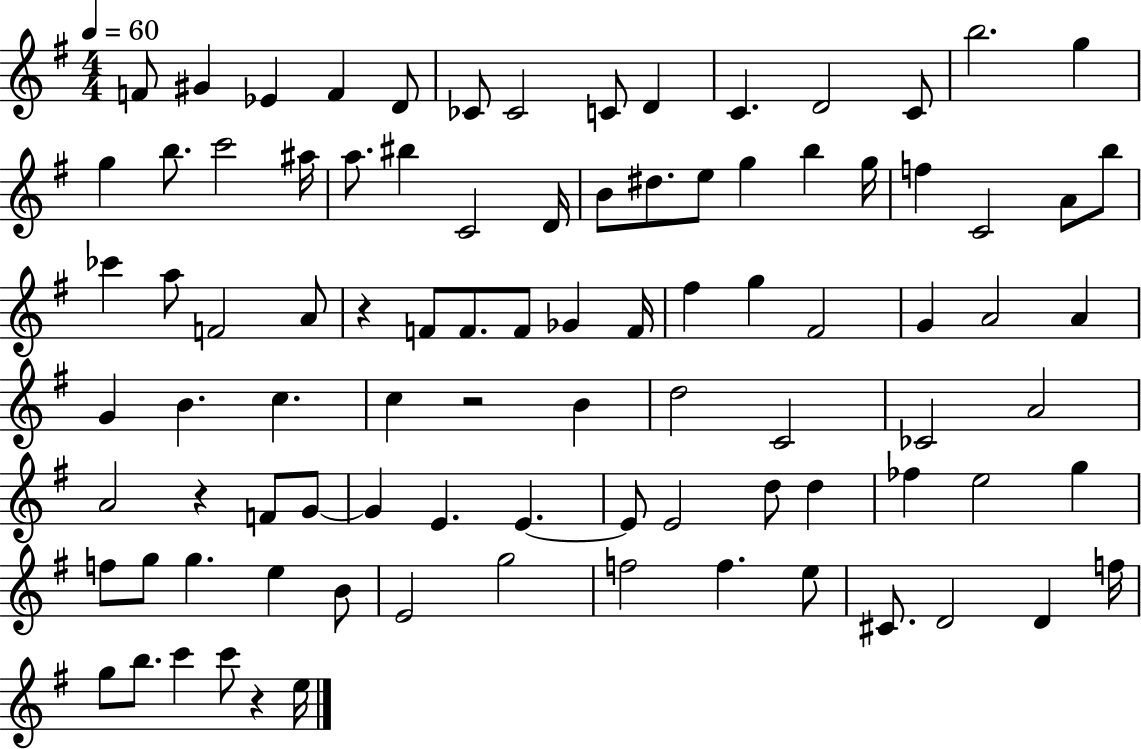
F4/e G#4/q Eb4/q F4/q D4/e Cb4/e Cb4/h C4/e D4/q C4/q. D4/h C4/e B5/h. G5/q G5/q B5/e. C6/h A#5/s A5/e. B#5/q C4/h D4/s B4/e D#5/e. E5/e G5/q B5/q G5/s F5/q C4/h A4/e B5/e Cb6/q A5/e F4/h A4/e R/q F4/e F4/e. F4/e Gb4/q F4/s F#5/q G5/q F#4/h G4/q A4/h A4/q G4/q B4/q. C5/q. C5/q R/h B4/q D5/h C4/h Cb4/h A4/h A4/h R/q F4/e G4/e G4/q E4/q. E4/q. E4/e E4/h D5/e D5/q Fb5/q E5/h G5/q F5/e G5/e G5/q. E5/q B4/e E4/h G5/h F5/h F5/q. E5/e C#4/e. D4/h D4/q F5/s G5/e B5/e. C6/q C6/e R/q E5/s